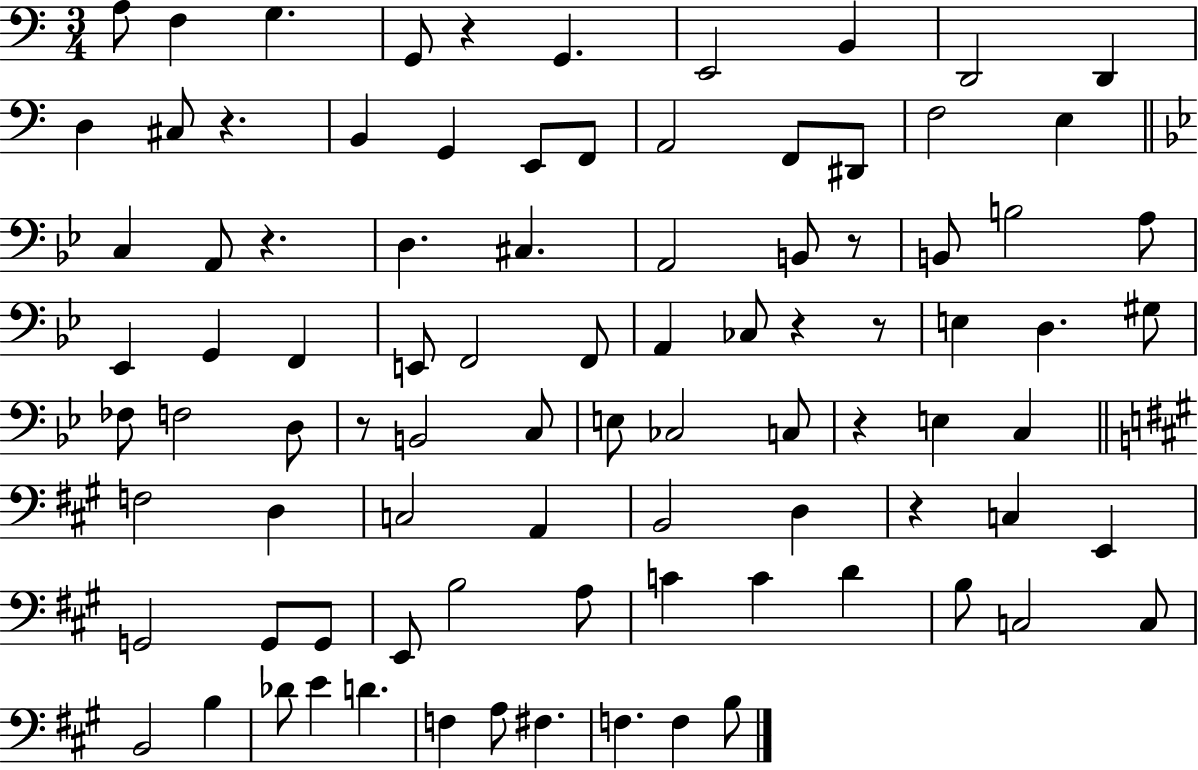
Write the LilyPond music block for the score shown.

{
  \clef bass
  \numericTimeSignature
  \time 3/4
  \key c \major
  a8 f4 g4. | g,8 r4 g,4. | e,2 b,4 | d,2 d,4 | \break d4 cis8 r4. | b,4 g,4 e,8 f,8 | a,2 f,8 dis,8 | f2 e4 | \break \bar "||" \break \key bes \major c4 a,8 r4. | d4. cis4. | a,2 b,8 r8 | b,8 b2 a8 | \break ees,4 g,4 f,4 | e,8 f,2 f,8 | a,4 ces8 r4 r8 | e4 d4. gis8 | \break fes8 f2 d8 | r8 b,2 c8 | e8 ces2 c8 | r4 e4 c4 | \break \bar "||" \break \key a \major f2 d4 | c2 a,4 | b,2 d4 | r4 c4 e,4 | \break g,2 g,8 g,8 | e,8 b2 a8 | c'4 c'4 d'4 | b8 c2 c8 | \break b,2 b4 | des'8 e'4 d'4. | f4 a8 fis4. | f4. f4 b8 | \break \bar "|."
}